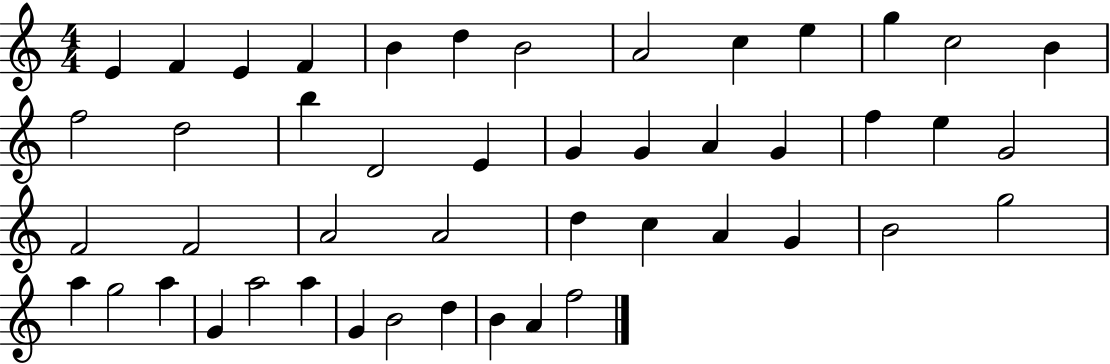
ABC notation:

X:1
T:
M:4/4
L:1/8
K:C
E2 F2 E2 F2 | B2 d2 B4 | A4 c2 e2 | g2 c4 B2 |
f4 d4 | b2 D4 E2 | G2 G2 A2 G2 | f2 e2 G4 |
F4 F4 | A4 A4 | d2 c2 A2 G2 | B4 g4 |
a2 g4 a2 | G2 a4 a2 | G2 B4 d2 | B2 A2 f4 |]